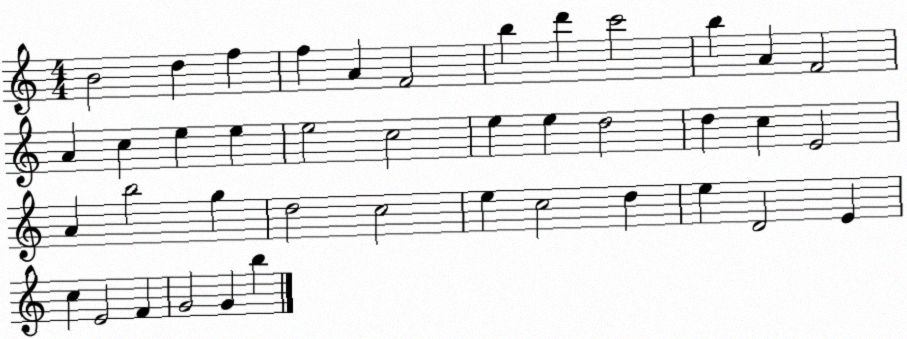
X:1
T:
M:4/4
L:1/8
K:C
B4 d2 f2 | f2 A2 F4 | b2 d'2 c'4 | b2 A2 F4 |
A2 c2 e2 e2 | e4 c4 | e2 e2 d4 | d2 c2 E4 |
A2 b4 g2 | d4 c4 | e2 c4 d2 | e2 D4 E2 |
c2 E4 F2 | G4 G2 b2 |]